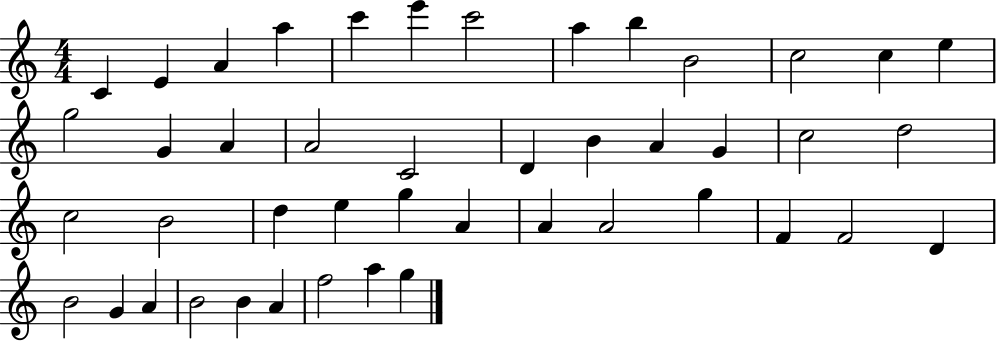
C4/q E4/q A4/q A5/q C6/q E6/q C6/h A5/q B5/q B4/h C5/h C5/q E5/q G5/h G4/q A4/q A4/h C4/h D4/q B4/q A4/q G4/q C5/h D5/h C5/h B4/h D5/q E5/q G5/q A4/q A4/q A4/h G5/q F4/q F4/h D4/q B4/h G4/q A4/q B4/h B4/q A4/q F5/h A5/q G5/q